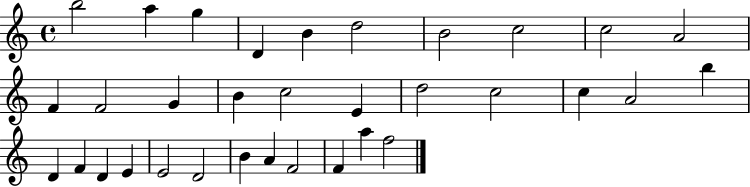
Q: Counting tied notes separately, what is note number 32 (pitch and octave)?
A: A5